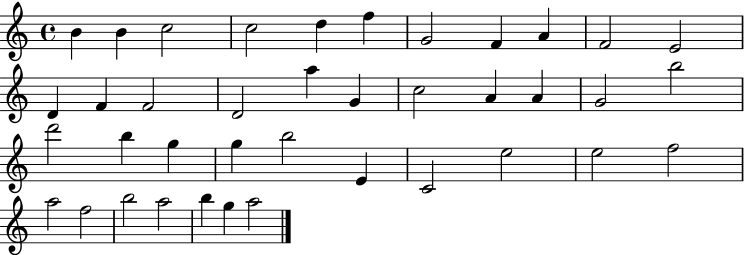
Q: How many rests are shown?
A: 0